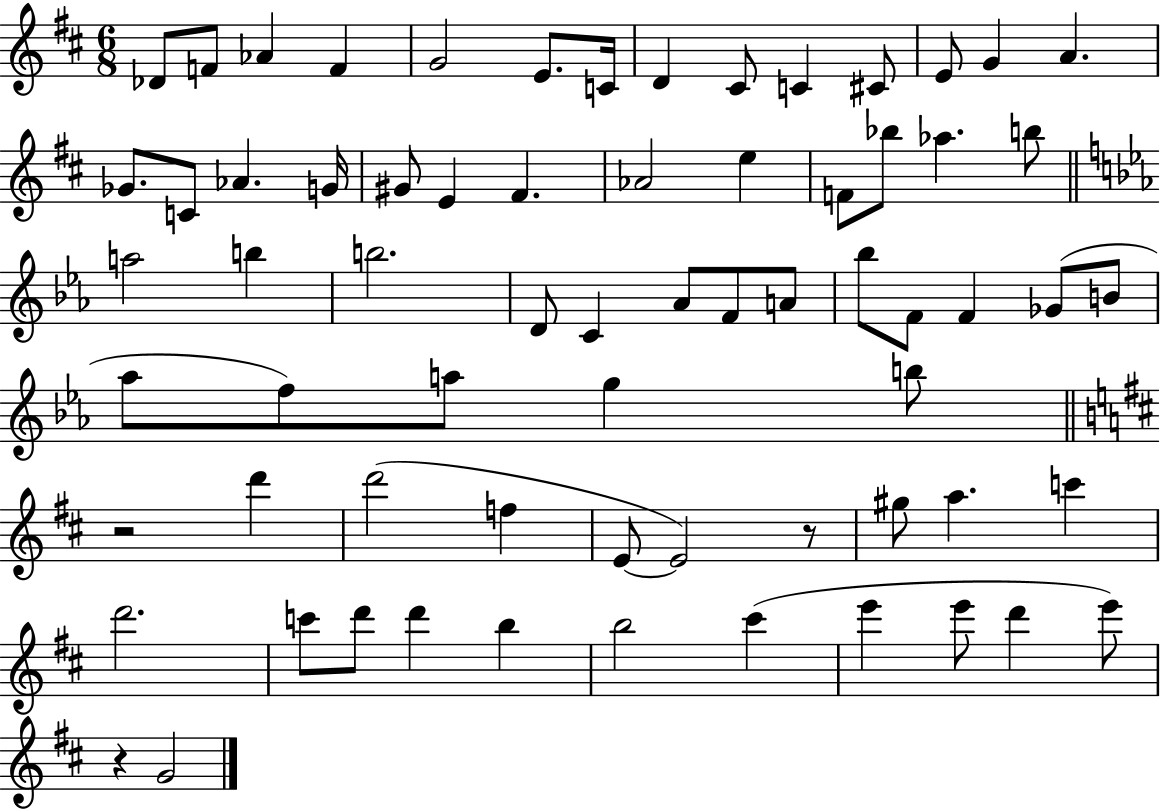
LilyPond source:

{
  \clef treble
  \numericTimeSignature
  \time 6/8
  \key d \major
  des'8 f'8 aes'4 f'4 | g'2 e'8. c'16 | d'4 cis'8 c'4 cis'8 | e'8 g'4 a'4. | \break ges'8. c'8 aes'4. g'16 | gis'8 e'4 fis'4. | aes'2 e''4 | f'8 bes''8 aes''4. b''8 | \break \bar "||" \break \key ees \major a''2 b''4 | b''2. | d'8 c'4 aes'8 f'8 a'8 | bes''8 f'8 f'4 ges'8( b'8 | \break aes''8 f''8) a''8 g''4 b''8 | \bar "||" \break \key d \major r2 d'''4 | d'''2( f''4 | e'8~ e'2) r8 | gis''8 a''4. c'''4 | \break d'''2. | c'''8 d'''8 d'''4 b''4 | b''2 cis'''4( | e'''4 e'''8 d'''4 e'''8) | \break r4 g'2 | \bar "|."
}